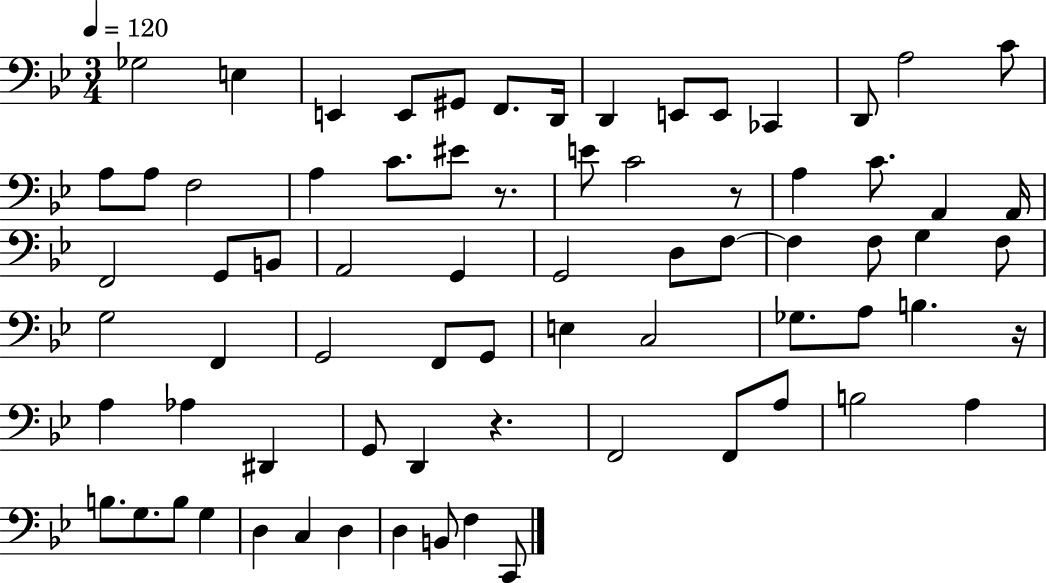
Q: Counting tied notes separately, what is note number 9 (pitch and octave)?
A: E2